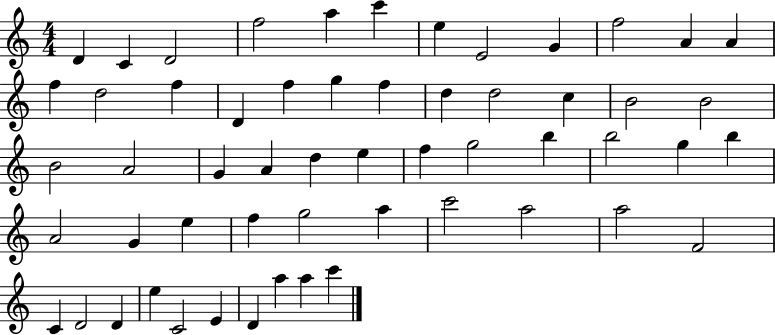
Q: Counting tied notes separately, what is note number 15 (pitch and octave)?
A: F5